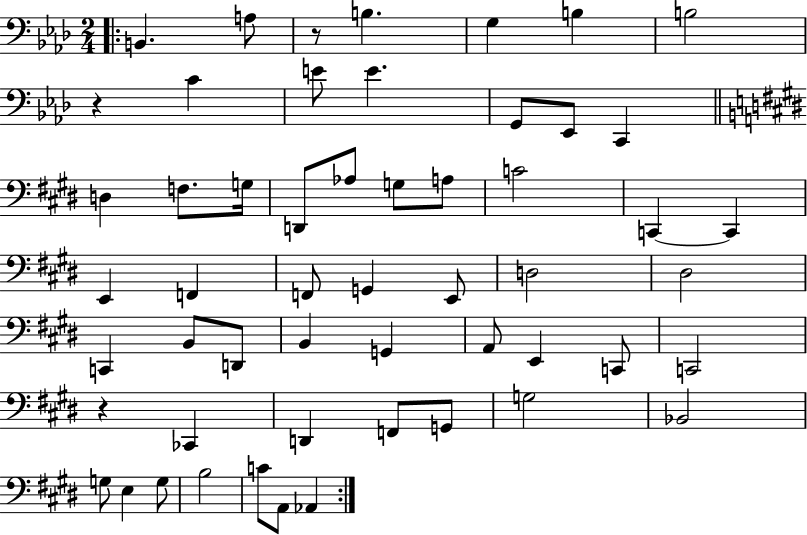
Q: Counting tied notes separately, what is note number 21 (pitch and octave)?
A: C2